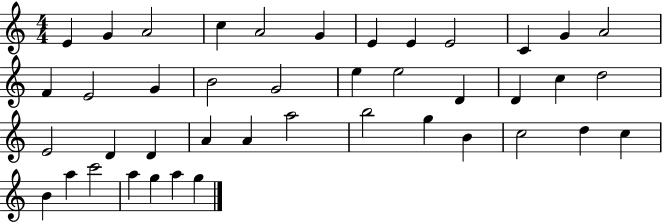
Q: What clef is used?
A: treble